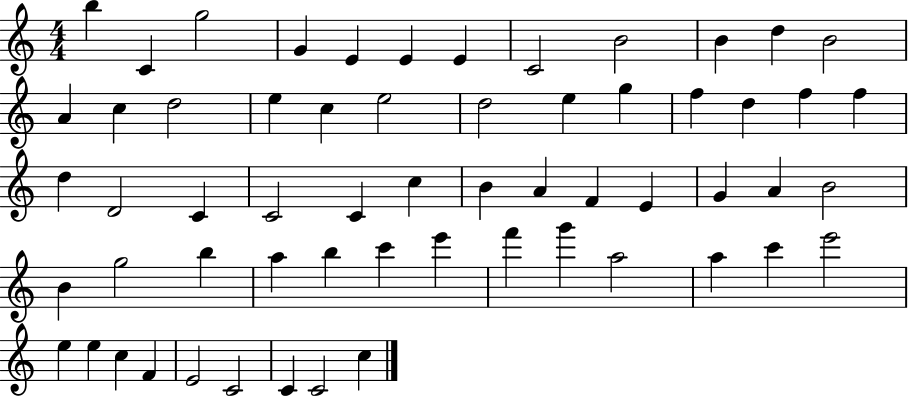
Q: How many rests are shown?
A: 0